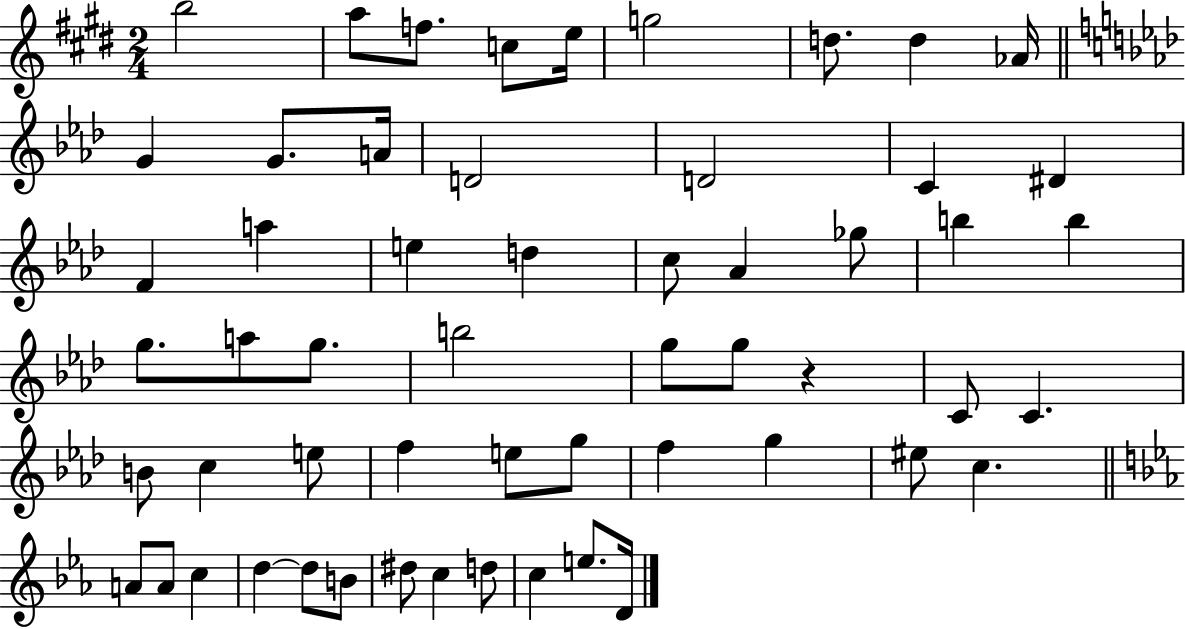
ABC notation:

X:1
T:
M:2/4
L:1/8
K:E
b4 | a =f3/2 =c e/2 | =g4 | =d3/2 =d2 _A/2 ||
K:Ab
G2 G3/2 =A/2 | =D4 | =D4 | C2 ^D2 |
F2 =a2 | =e2 =d2 | c A2 _g | =b2 =b2 |
g3/2 =a g3/2 | =b4 | g g z2 | C C3 |
=B c2 =e | f2 =e g | f2 g2 | ^e c3 ||
K:Cm
=A =A c2 | d2- d =B | ^d c2 =d | c2 =e3/2 D/2 |]